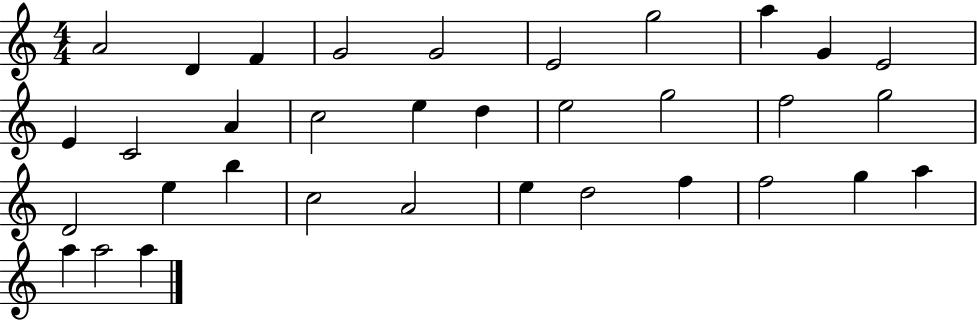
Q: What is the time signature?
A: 4/4